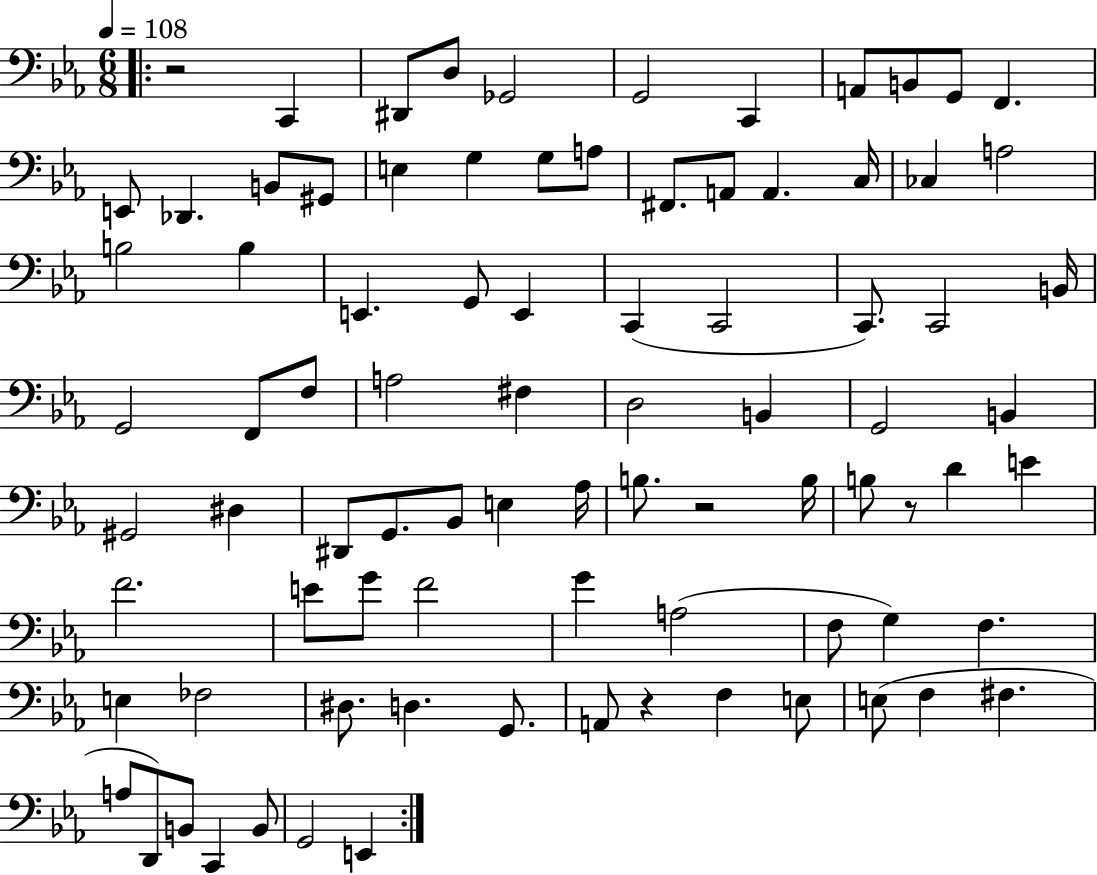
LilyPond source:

{
  \clef bass
  \numericTimeSignature
  \time 6/8
  \key ees \major
  \tempo 4 = 108
  \repeat volta 2 { \bar ".|:" r2 c,4 | dis,8 d8 ges,2 | g,2 c,4 | a,8 b,8 g,8 f,4. | \break e,8 des,4. b,8 gis,8 | e4 g4 g8 a8 | fis,8. a,8 a,4. c16 | ces4 a2 | \break b2 b4 | e,4. g,8 e,4 | c,4( c,2 | c,8.) c,2 b,16 | \break g,2 f,8 f8 | a2 fis4 | d2 b,4 | g,2 b,4 | \break gis,2 dis4 | dis,8 g,8. bes,8 e4 aes16 | b8. r2 b16 | b8 r8 d'4 e'4 | \break f'2. | e'8 g'8 f'2 | g'4 a2( | f8 g4) f4. | \break e4 fes2 | dis8. d4. g,8. | a,8 r4 f4 e8 | e8( f4 fis4. | \break a8 d,8) b,8 c,4 b,8 | g,2 e,4 | }
}